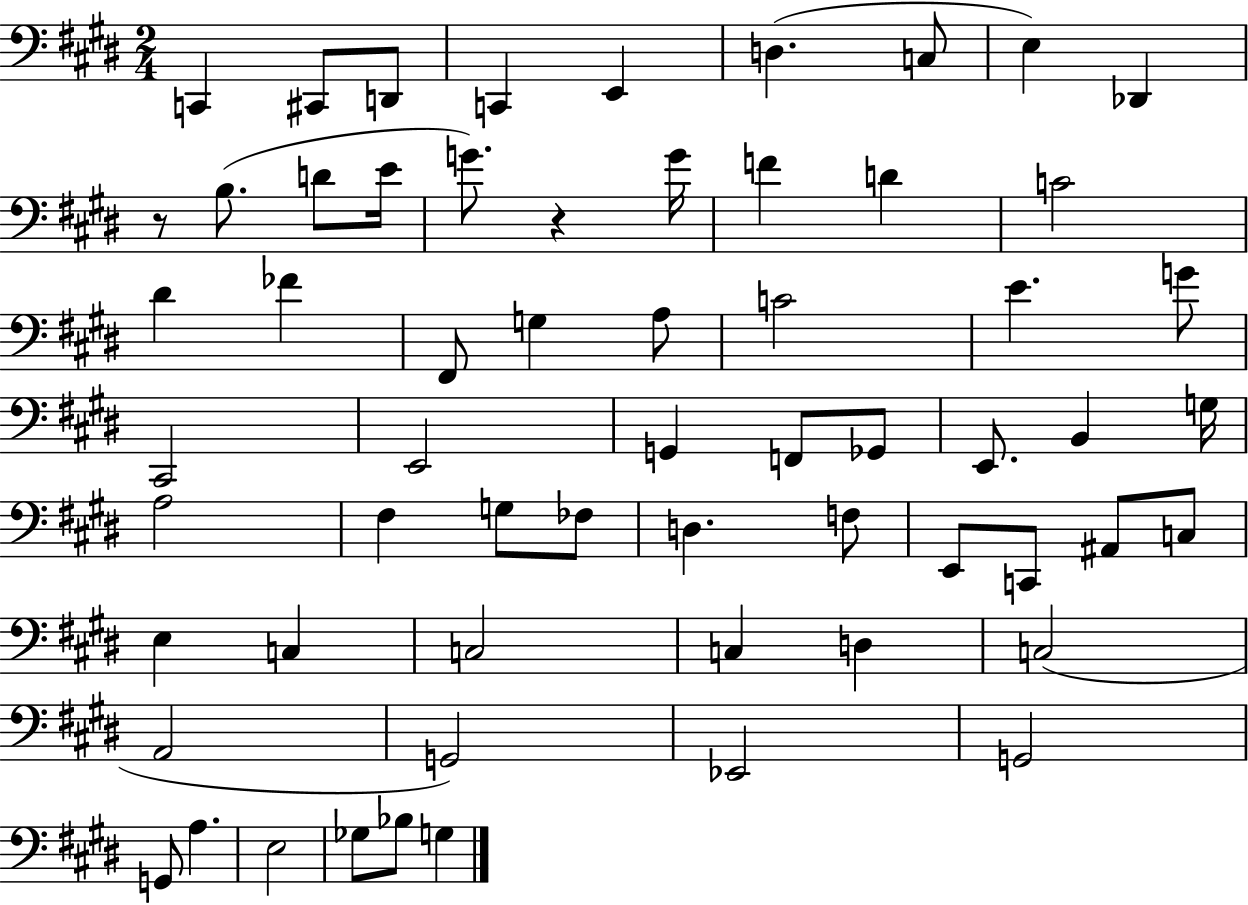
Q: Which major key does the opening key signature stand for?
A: E major